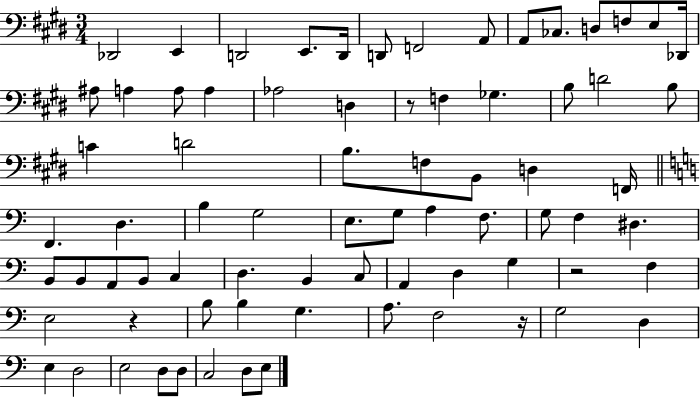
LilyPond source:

{
  \clef bass
  \numericTimeSignature
  \time 3/4
  \key e \major
  des,2 e,4 | d,2 e,8. d,16 | d,8 f,2 a,8 | a,8 ces8. d8 f8 e8 des,16 | \break ais8 a4 a8 a4 | aes2 d4 | r8 f4 ges4. | b8 d'2 b8 | \break c'4 d'2 | b8. f8 b,8 d4 f,16 | \bar "||" \break \key a \minor f,4. d4. | b4 g2 | e8. g8 a4 f8. | g8 f4 dis4. | \break b,8 b,8 a,8 b,8 c4 | d4. b,4 c8 | a,4 d4 g4 | r2 f4 | \break e2 r4 | b8 b4 g4. | a8. f2 r16 | g2 d4 | \break e4 d2 | e2 d8 d8 | c2 d8 e8 | \bar "|."
}